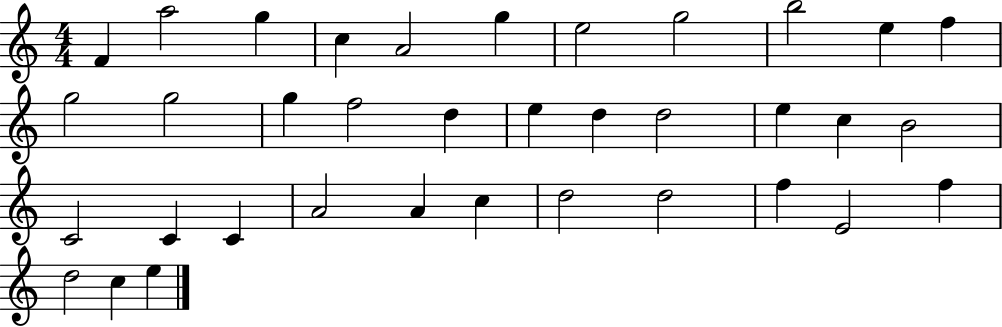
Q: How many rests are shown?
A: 0